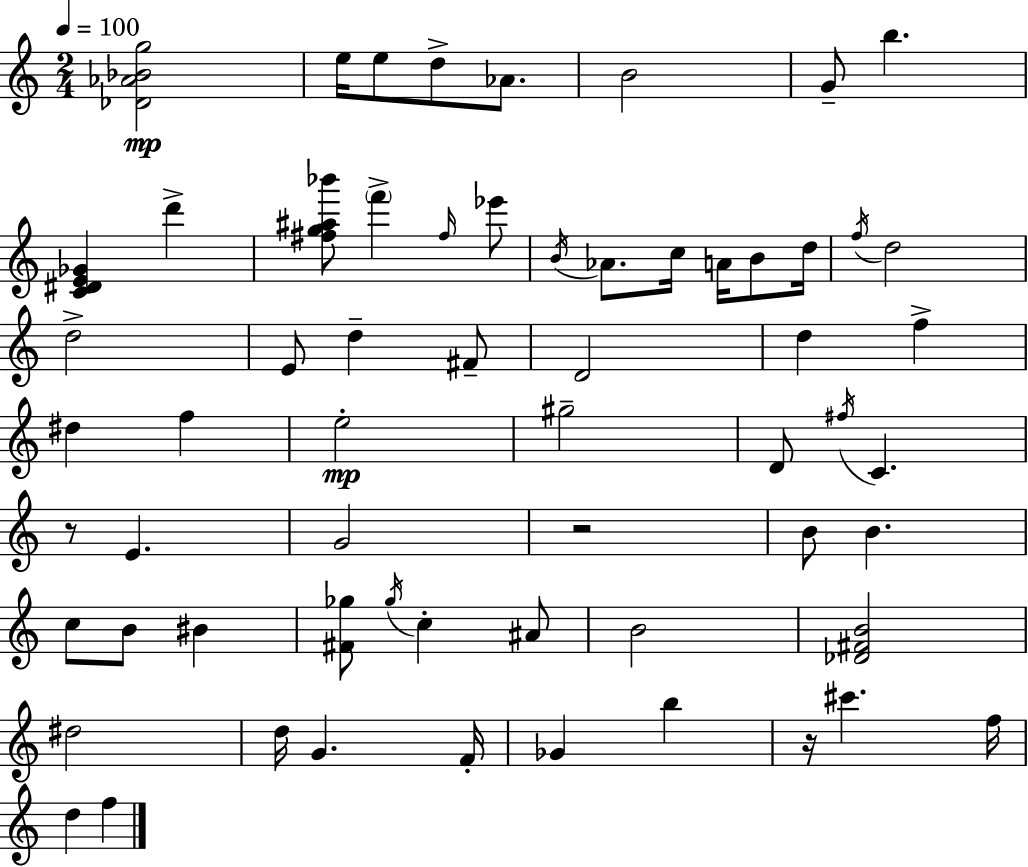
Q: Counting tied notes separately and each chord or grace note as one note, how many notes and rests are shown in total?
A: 62